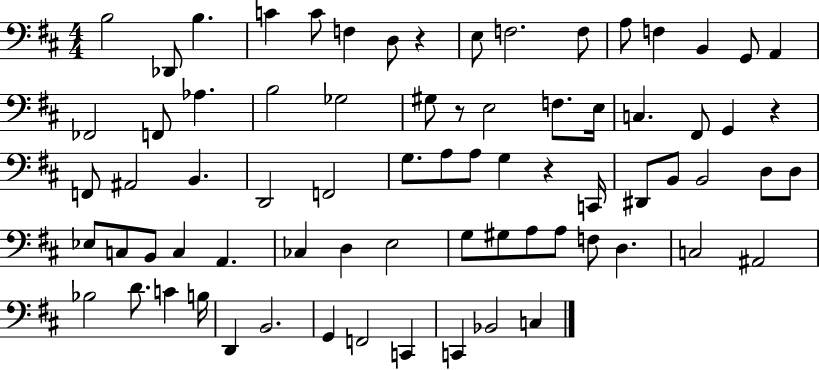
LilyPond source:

{
  \clef bass
  \numericTimeSignature
  \time 4/4
  \key d \major
  b2 des,8 b4. | c'4 c'8 f4 d8 r4 | e8 f2. f8 | a8 f4 b,4 g,8 a,4 | \break fes,2 f,8 aes4. | b2 ges2 | gis8 r8 e2 f8. e16 | c4. fis,8 g,4 r4 | \break f,8 ais,2 b,4. | d,2 f,2 | g8. a8 a8 g4 r4 c,16 | dis,8 b,8 b,2 d8 d8 | \break ees8 c8 b,8 c4 a,4. | ces4 d4 e2 | g8 gis8 a8 a8 f8 d4. | c2 ais,2 | \break bes2 d'8. c'4 b16 | d,4 b,2. | g,4 f,2 c,4 | c,4 bes,2 c4 | \break \bar "|."
}